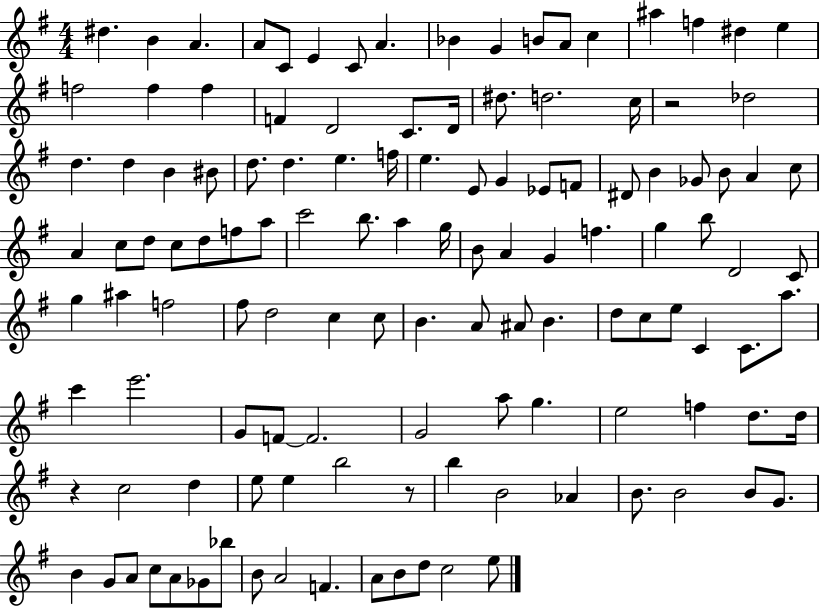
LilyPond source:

{
  \clef treble
  \numericTimeSignature
  \time 4/4
  \key g \major
  dis''4. b'4 a'4. | a'8 c'8 e'4 c'8 a'4. | bes'4 g'4 b'8 a'8 c''4 | ais''4 f''4 dis''4 e''4 | \break f''2 f''4 f''4 | f'4 d'2 c'8. d'16 | dis''8. d''2. c''16 | r2 des''2 | \break d''4. d''4 b'4 bis'8 | d''8. d''4. e''4. f''16 | e''4. e'8 g'4 ees'8 f'8 | dis'8 b'4 ges'8 b'8 a'4 c''8 | \break a'4 c''8 d''8 c''8 d''8 f''8 a''8 | c'''2 b''8. a''4 g''16 | b'8 a'4 g'4 f''4. | g''4 b''8 d'2 c'8 | \break g''4 ais''4 f''2 | fis''8 d''2 c''4 c''8 | b'4. a'8 ais'8 b'4. | d''8 c''8 e''8 c'4 c'8. a''8. | \break c'''4 e'''2. | g'8 f'8~ f'2. | g'2 a''8 g''4. | e''2 f''4 d''8. d''16 | \break r4 c''2 d''4 | e''8 e''4 b''2 r8 | b''4 b'2 aes'4 | b'8. b'2 b'8 g'8. | \break b'4 g'8 a'8 c''8 a'8 ges'8 bes''8 | b'8 a'2 f'4. | a'8 b'8 d''8 c''2 e''8 | \bar "|."
}